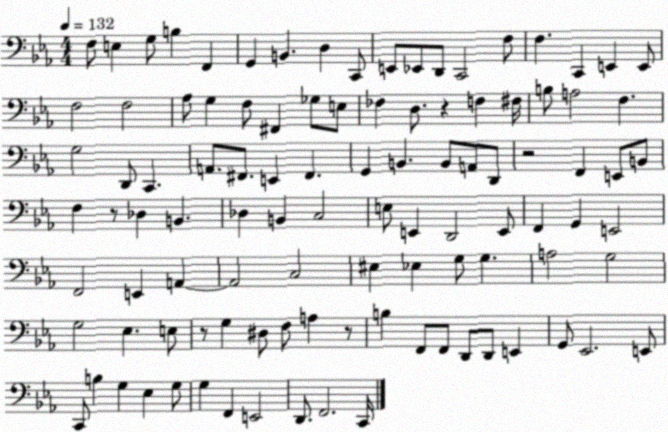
X:1
T:
M:4/4
L:1/8
Q:1/4=132
K:Eb clef=bass
F, =E,2 G, =B,2 F,,2 | G,,2 =B,,3 D,2 C,, | =E,, _E,, D,, C,,4 F, | F,3 C,,2 =E,,2 =E,, |
F,4 F,4 | A, G,2 F, ^F,,2 _G, =E, | _F,2 D,3/2 z2 =F,2 ^F,/2 | =B, =A,4 F,3 |
G,4 D,, C,,3 | =A,,3/2 ^F,,3/2 =E,,2 ^F,,3 | G,,2 =B,,3 =B,, =A,, D,, | z4 F,,2 =E,, =B,, |
F,2 z _D,2 =B,,3 | _D,2 =B,,2 C,4 | =E, =E,,2 D,,4 =E,, | F,,2 G,,2 =E,,4 |
F,,4 =E,,2 =A,,2- | =A,,4 C,4 | ^E,2 _E,2 G, G,3 | =A,4 G,4 |
G,4 E,3 =E, | z G,2 ^D, F, =A,2 z | =B,2 F,, F,, D,, D,, =E,,2 | G,, E,,6 =E,, |
C,, =B,2 G,2 E,2 G, | G,2 F,,2 =E,,4 | D,,3/2 F,,6 C,,/2 |]